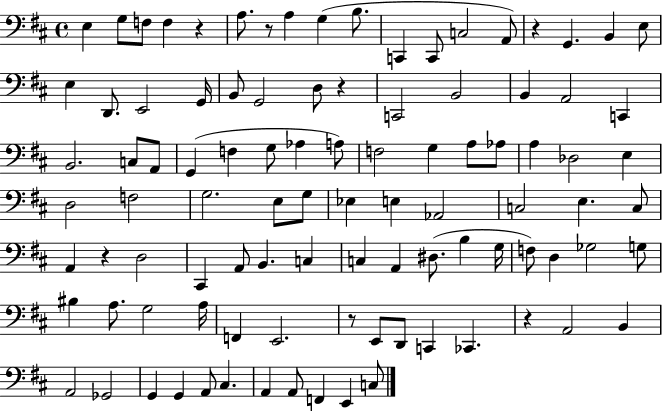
{
  \clef bass
  \time 4/4
  \defaultTimeSignature
  \key d \major
  e4 g8 f8 f4 r4 | a8. r8 a4 g4( b8. | c,4 c,8 c2 a,8) | r4 g,4. b,4 e8 | \break e4 d,8. e,2 g,16 | b,8 g,2 d8 r4 | c,2 b,2 | b,4 a,2 c,4 | \break b,2. c8 a,8 | g,4( f4 g8 aes4 a8) | f2 g4 a8 aes8 | a4 des2 e4 | \break d2 f2 | g2. e8 g8 | ees4 e4 aes,2 | c2 e4. c8 | \break a,4 r4 d2 | cis,4 a,8 b,4. c4 | c4 a,4 dis8.( b4 g16 | f8) d4 ges2 g8 | \break bis4 a8. g2 a16 | f,4 e,2. | r8 e,8 d,8 c,4 ces,4. | r4 a,2 b,4 | \break a,2 ges,2 | g,4 g,4 a,8 cis4. | a,4 a,8 f,4 e,4 c8 | \bar "|."
}